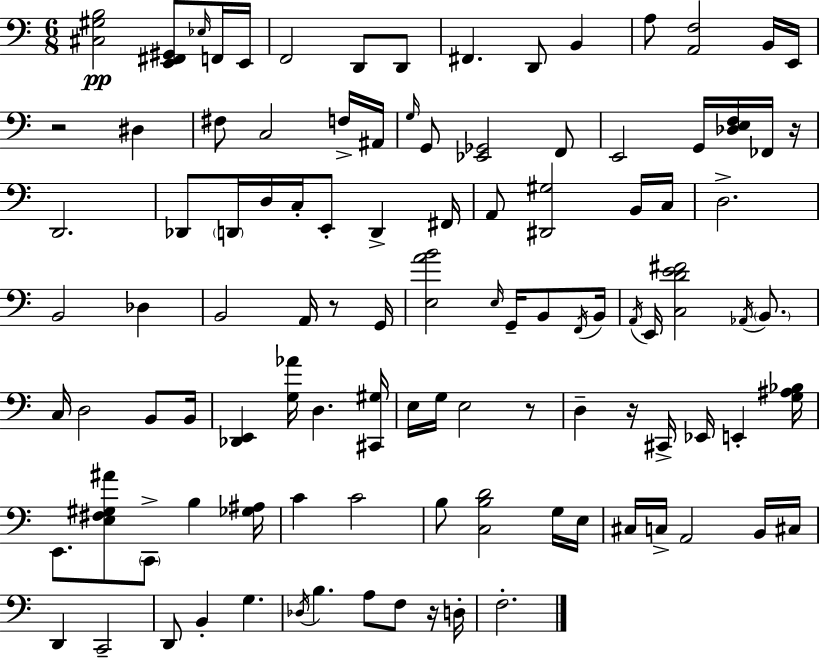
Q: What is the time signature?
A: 6/8